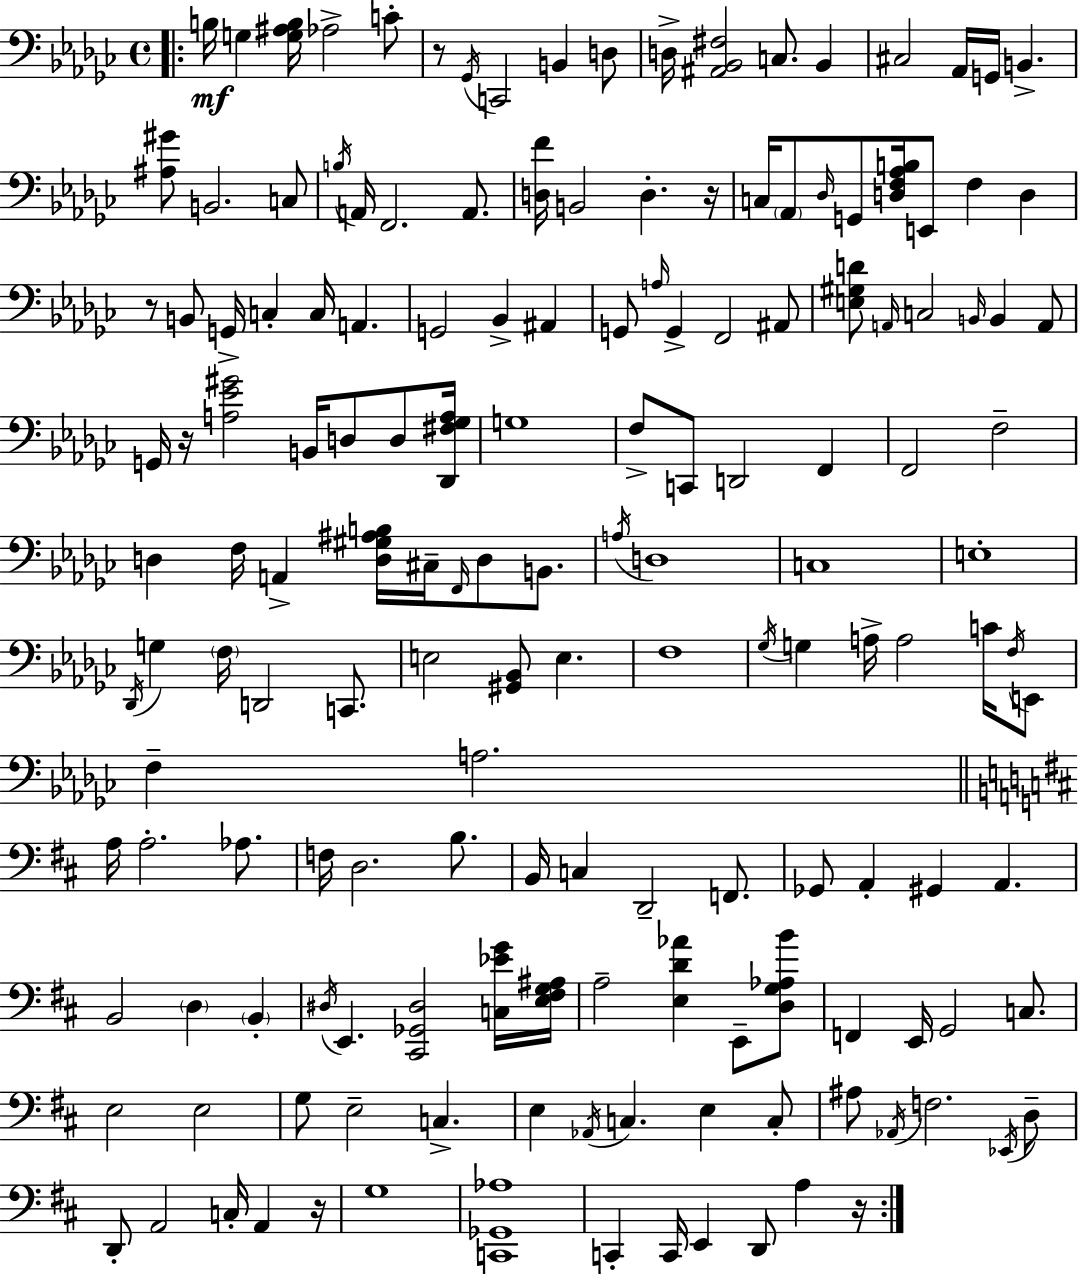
X:1
T:
M:C
L:1/8
K:Ebm clef=bass
|: !mf!=B,/2 =G,2 [=G,^A,=B,]/2 !accent!_A,4 .=C | z {/G,,/2} =C,,4 =B,,2 =D, | !accent!=D,/2 [^A,,B,,^F,]4 =C,3/2 B,,2 | ^C,4 A,,/2 =G,,/2 !accent!=B,,3 |
[^A,^G] =B,,6 =C, | {/=B,/2} =A,,/2 F,,6 =A,,3/2 | [=D,F]/2 =B,,4 .=D,3 z/2 | =C,/2 A,, {D,/2} =G,, [=D,F,A,=B,]/2 =E,, F,2 =D,2 |
z =B,, !accent!=G,,/2 .=C,2 =C,/2 =A,,3 | =G,,4 !accent!B,,2 ^A,,2 | =G,, {=A,/2} !accent!=G,,2 F,,4 ^A,, | [=E,^G,=D] {=A,,/2} =C,4 {=B,,/2} =B,,2 =A,, |
=G,,/2 z/2 [=A,E^G]4 =B,,/2 =D, =D, [_D,,^F,_G,=A,]/2 | =G,8 | !accent!F, =C,, =D,,4 F,,2 | F,,4 !tenuto!F,4 |
=D,2 F,/2 !accent!=A,,2 [=D,^G,^A,=B,]/2 !tenuto!^C,/2 {F,,/2} =D, =B,,3/2 | {/=A,/2} =D,8 | =C,8 | .=E,8 |
{/D,,/2} =G,2 F,/2 =D,,4 =C,,3/2 | =E,4 [^G,,B,,] =E,3 | F,8 | {/G,/2} =G,2 !accent!=A,/2 =A,4 =C/2 {/F,/2} =E,, |
!tenuto!F,2 =A,6 ||
K:Bm clef=bass
A,/2 .A,6 _A,3/2 | =F,/2 D,6 B,3/2 | B,,/2 =C,2 !tenuto!D,,4 =F,,3/2 | _G,, .A,,2 ^G,,2 A,,3 |
B,,4 D,2 .B,,2 | {/^D,/2} E,,3 [C,,_G,,^D,]4 [=C,_E=G]/2 [=E,F,=G,^A,]/2 | !tenuto!A,4 [E,D_A]2 !tenuto!E,, [D,G,_A,B] | =F,,2 E,,/2 G,,4 =C,3/2 |
E,4 E,4 | G, !tenuto!E,4 !accent!=C,3 | E,2 {/_A,,/2} =C,3 E,2 .=C, | ^A, {/_A,,/2} =F,6 {/_E,,/2} !tenuto!D, |
.D,, A,,4 .=C,/2 A,,2 z/2 | G,8 | [=C,,_G,,_A,]8 | .=C,,2 =C,,/2 E,,2 D,, A,2 z/2 :|